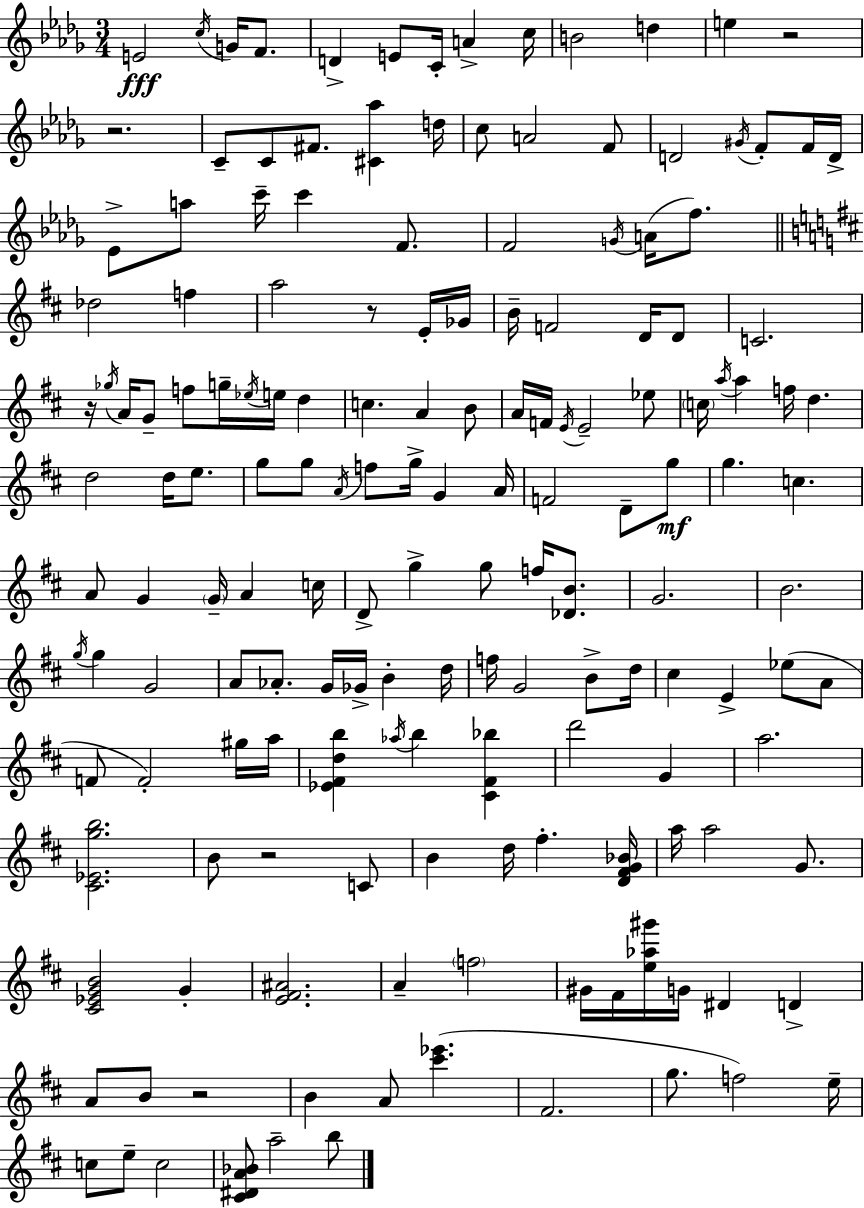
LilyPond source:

{
  \clef treble
  \numericTimeSignature
  \time 3/4
  \key bes \minor
  e'2\fff \acciaccatura { c''16 } g'16 f'8. | d'4-> e'8 c'16-. a'4-> c''16 | b'2 d''4 | e''4 r2 | \break r2. | c'8-- c'8 fis'8. <cis' aes''>4 d''16 | c''8 a'2 f'8 | d'2 \acciaccatura { gis'16 } f'8-. f'16 d'16-> | \break ees'8-> a''8 c'''16-- c'''4 f'8. | f'2 \acciaccatura { g'16 }( a'16 f''8.) | \bar "||" \break \key d \major des''2 f''4 | a''2 r8 e'16-. ges'16 | b'16-- f'2 d'16 d'8 | c'2. | \break r16 \acciaccatura { ges''16 } a'16 g'8-- f''8 g''16-- \acciaccatura { ees''16 } e''16 d''4 | c''4. a'4 b'8 | a'16 f'16 \acciaccatura { e'16 } e'2-- ees''8 | \parenthesize c''16 \acciaccatura { a''16 } a''4 f''16 d''4. | \break d''2 d''16 e''8. | g''8 g''8 \acciaccatura { a'16 } f''8 g''16-> g'4 a'16 | f'2 d'8-- g''8\mf | g''4. c''4. | \break a'8 g'4 \parenthesize g'16-- a'4 c''16 | d'8-> g''4-> g''8 f''16 <des' b'>8. | g'2. | b'2. | \break \acciaccatura { g''16 } g''4 g'2 | a'8 aes'8.-. g'16 ges'16-> b'4-. d''16 | f''16 g'2 b'8-> d''16 | cis''4 e'4-> ees''8( a'8 | \break f'8 f'2-.) gis''16 a''16 | <ees' fis' d'' b''>4 \acciaccatura { aes''16 } b''4 <cis' fis' bes''>4 | d'''2 g'4 | a''2. | \break <cis' ees' g'' b''>2. | b'8 r2 c'8 | b'4 d''16 fis''4.-. <d' fis' g' bes'>16 | a''16 a''2 g'8. | \break <cis' ees' g' b'>2 g'4-. | <e' fis' ais'>2. | a'4-- \parenthesize f''2 | gis'16 fis'16 <e'' aes'' gis'''>16 g'16 dis'4 d'4-> | \break a'8 b'8 r2 | b'4 a'8 <cis''' ees'''>4.( | fis'2. | g''8. f''2) e''16-- | \break c''8 e''8-- c''2 | <cis' dis' a' bes'>8 a''2-- b''8 | \bar "|."
}